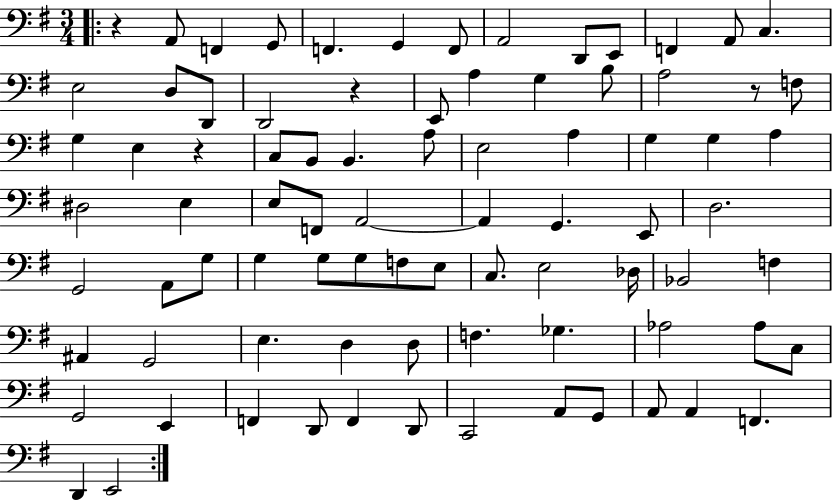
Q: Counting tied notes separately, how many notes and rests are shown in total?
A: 83